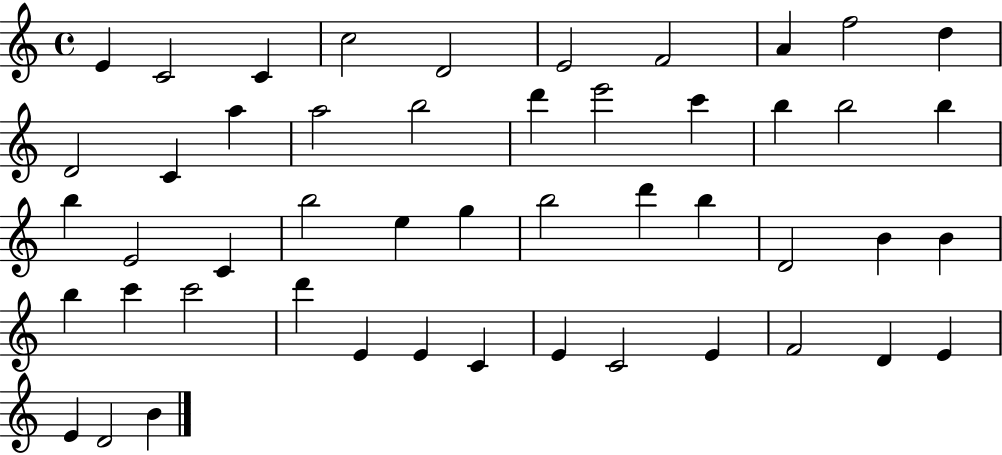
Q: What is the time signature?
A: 4/4